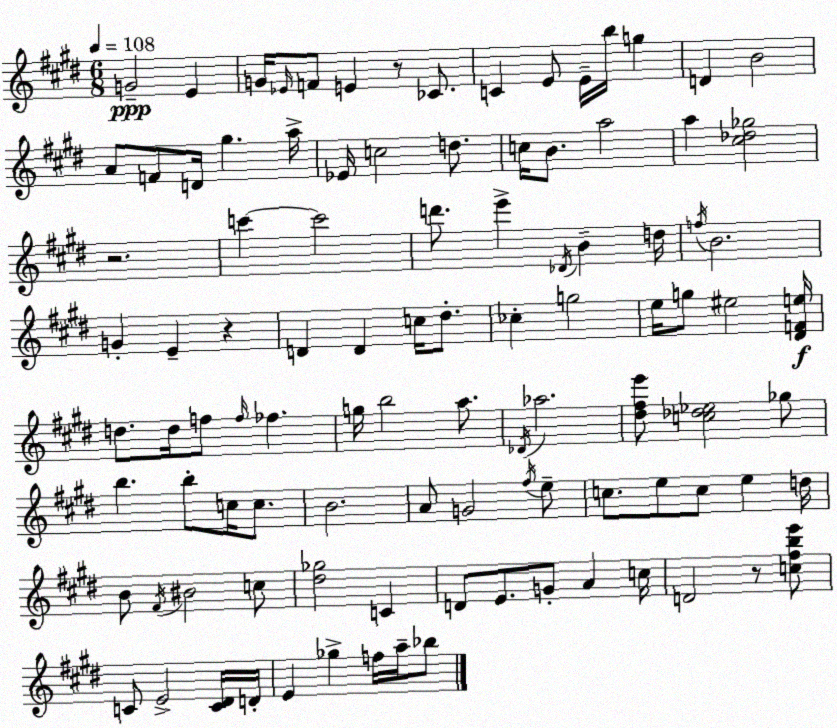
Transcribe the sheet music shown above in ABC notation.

X:1
T:
M:6/8
L:1/8
Q:1/4=108
K:E
!ppp!!tenuto!=G4 E2 | =G/2 {_E/2} =F =E2 z _C3/2 | =C2 E !tenuto!E/2 b/2 =g2 | =D2 B4 |
A =F =D/2 g3 !accent!a/2 | _E/2 =c4 =d3/2 | =c/2 B3/2 a4 | a2 [c_d_g]4 |
z6 | =c'2- =c'4 | =d'3/2 !accent!e'2 {/_D/2} !tenuto!B2 =d/2 | {/=f/2} B6 |
.=G2 !tenuto!E2 z2 | =D2 =D2 =c/2 .^d3/2 | ._c2 =g4 | e/2 =g ^e4 !f![D=F=e]/2 |
=d3/2 =d/2 =f {=f/2} _f3 | =g/2 b4 a3/2 | {/_D/2} _a6 | [dfe'] [=c_d_e]4 _g |
b3 .b =c/2 =c3/2 | B6 | A =G4 {/f/2} !tenuto!e | =c3/2 e =c e2 =d/2 |
B {/F/2} ^B4 =c | [d_g]4 =C2 | =D E3/2 .=G A2 =c/2 | =D4 z [=cfbe'] |
=C !accent!E4 [=CD]/2 .=D/2 | E2 !accent!_g2 =f/2 !tenuto!a/2 _b |]